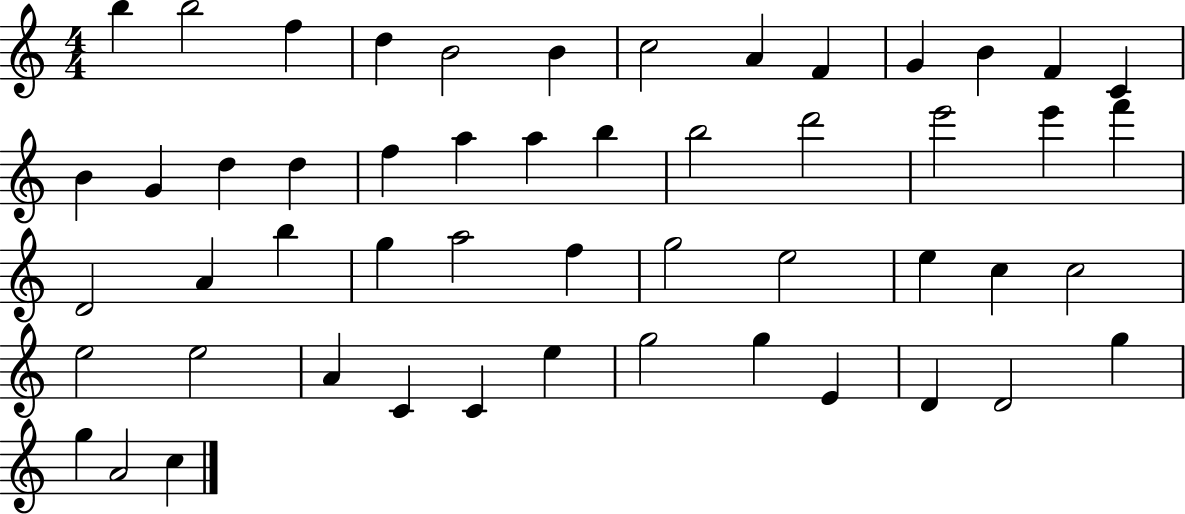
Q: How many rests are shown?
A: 0